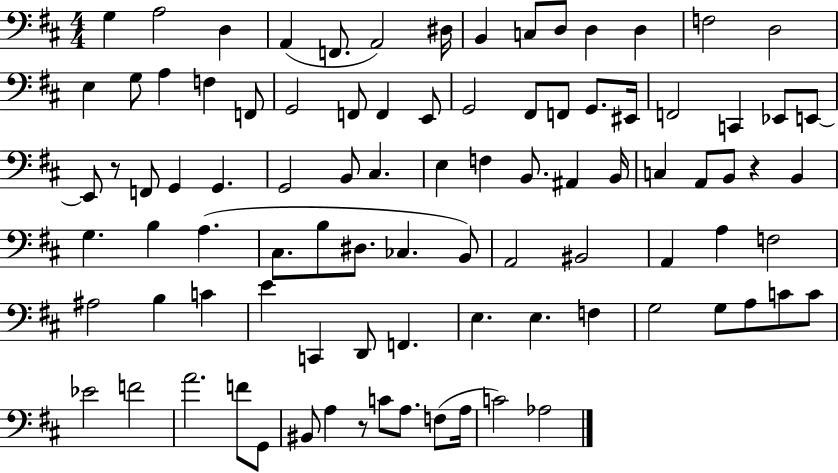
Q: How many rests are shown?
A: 3